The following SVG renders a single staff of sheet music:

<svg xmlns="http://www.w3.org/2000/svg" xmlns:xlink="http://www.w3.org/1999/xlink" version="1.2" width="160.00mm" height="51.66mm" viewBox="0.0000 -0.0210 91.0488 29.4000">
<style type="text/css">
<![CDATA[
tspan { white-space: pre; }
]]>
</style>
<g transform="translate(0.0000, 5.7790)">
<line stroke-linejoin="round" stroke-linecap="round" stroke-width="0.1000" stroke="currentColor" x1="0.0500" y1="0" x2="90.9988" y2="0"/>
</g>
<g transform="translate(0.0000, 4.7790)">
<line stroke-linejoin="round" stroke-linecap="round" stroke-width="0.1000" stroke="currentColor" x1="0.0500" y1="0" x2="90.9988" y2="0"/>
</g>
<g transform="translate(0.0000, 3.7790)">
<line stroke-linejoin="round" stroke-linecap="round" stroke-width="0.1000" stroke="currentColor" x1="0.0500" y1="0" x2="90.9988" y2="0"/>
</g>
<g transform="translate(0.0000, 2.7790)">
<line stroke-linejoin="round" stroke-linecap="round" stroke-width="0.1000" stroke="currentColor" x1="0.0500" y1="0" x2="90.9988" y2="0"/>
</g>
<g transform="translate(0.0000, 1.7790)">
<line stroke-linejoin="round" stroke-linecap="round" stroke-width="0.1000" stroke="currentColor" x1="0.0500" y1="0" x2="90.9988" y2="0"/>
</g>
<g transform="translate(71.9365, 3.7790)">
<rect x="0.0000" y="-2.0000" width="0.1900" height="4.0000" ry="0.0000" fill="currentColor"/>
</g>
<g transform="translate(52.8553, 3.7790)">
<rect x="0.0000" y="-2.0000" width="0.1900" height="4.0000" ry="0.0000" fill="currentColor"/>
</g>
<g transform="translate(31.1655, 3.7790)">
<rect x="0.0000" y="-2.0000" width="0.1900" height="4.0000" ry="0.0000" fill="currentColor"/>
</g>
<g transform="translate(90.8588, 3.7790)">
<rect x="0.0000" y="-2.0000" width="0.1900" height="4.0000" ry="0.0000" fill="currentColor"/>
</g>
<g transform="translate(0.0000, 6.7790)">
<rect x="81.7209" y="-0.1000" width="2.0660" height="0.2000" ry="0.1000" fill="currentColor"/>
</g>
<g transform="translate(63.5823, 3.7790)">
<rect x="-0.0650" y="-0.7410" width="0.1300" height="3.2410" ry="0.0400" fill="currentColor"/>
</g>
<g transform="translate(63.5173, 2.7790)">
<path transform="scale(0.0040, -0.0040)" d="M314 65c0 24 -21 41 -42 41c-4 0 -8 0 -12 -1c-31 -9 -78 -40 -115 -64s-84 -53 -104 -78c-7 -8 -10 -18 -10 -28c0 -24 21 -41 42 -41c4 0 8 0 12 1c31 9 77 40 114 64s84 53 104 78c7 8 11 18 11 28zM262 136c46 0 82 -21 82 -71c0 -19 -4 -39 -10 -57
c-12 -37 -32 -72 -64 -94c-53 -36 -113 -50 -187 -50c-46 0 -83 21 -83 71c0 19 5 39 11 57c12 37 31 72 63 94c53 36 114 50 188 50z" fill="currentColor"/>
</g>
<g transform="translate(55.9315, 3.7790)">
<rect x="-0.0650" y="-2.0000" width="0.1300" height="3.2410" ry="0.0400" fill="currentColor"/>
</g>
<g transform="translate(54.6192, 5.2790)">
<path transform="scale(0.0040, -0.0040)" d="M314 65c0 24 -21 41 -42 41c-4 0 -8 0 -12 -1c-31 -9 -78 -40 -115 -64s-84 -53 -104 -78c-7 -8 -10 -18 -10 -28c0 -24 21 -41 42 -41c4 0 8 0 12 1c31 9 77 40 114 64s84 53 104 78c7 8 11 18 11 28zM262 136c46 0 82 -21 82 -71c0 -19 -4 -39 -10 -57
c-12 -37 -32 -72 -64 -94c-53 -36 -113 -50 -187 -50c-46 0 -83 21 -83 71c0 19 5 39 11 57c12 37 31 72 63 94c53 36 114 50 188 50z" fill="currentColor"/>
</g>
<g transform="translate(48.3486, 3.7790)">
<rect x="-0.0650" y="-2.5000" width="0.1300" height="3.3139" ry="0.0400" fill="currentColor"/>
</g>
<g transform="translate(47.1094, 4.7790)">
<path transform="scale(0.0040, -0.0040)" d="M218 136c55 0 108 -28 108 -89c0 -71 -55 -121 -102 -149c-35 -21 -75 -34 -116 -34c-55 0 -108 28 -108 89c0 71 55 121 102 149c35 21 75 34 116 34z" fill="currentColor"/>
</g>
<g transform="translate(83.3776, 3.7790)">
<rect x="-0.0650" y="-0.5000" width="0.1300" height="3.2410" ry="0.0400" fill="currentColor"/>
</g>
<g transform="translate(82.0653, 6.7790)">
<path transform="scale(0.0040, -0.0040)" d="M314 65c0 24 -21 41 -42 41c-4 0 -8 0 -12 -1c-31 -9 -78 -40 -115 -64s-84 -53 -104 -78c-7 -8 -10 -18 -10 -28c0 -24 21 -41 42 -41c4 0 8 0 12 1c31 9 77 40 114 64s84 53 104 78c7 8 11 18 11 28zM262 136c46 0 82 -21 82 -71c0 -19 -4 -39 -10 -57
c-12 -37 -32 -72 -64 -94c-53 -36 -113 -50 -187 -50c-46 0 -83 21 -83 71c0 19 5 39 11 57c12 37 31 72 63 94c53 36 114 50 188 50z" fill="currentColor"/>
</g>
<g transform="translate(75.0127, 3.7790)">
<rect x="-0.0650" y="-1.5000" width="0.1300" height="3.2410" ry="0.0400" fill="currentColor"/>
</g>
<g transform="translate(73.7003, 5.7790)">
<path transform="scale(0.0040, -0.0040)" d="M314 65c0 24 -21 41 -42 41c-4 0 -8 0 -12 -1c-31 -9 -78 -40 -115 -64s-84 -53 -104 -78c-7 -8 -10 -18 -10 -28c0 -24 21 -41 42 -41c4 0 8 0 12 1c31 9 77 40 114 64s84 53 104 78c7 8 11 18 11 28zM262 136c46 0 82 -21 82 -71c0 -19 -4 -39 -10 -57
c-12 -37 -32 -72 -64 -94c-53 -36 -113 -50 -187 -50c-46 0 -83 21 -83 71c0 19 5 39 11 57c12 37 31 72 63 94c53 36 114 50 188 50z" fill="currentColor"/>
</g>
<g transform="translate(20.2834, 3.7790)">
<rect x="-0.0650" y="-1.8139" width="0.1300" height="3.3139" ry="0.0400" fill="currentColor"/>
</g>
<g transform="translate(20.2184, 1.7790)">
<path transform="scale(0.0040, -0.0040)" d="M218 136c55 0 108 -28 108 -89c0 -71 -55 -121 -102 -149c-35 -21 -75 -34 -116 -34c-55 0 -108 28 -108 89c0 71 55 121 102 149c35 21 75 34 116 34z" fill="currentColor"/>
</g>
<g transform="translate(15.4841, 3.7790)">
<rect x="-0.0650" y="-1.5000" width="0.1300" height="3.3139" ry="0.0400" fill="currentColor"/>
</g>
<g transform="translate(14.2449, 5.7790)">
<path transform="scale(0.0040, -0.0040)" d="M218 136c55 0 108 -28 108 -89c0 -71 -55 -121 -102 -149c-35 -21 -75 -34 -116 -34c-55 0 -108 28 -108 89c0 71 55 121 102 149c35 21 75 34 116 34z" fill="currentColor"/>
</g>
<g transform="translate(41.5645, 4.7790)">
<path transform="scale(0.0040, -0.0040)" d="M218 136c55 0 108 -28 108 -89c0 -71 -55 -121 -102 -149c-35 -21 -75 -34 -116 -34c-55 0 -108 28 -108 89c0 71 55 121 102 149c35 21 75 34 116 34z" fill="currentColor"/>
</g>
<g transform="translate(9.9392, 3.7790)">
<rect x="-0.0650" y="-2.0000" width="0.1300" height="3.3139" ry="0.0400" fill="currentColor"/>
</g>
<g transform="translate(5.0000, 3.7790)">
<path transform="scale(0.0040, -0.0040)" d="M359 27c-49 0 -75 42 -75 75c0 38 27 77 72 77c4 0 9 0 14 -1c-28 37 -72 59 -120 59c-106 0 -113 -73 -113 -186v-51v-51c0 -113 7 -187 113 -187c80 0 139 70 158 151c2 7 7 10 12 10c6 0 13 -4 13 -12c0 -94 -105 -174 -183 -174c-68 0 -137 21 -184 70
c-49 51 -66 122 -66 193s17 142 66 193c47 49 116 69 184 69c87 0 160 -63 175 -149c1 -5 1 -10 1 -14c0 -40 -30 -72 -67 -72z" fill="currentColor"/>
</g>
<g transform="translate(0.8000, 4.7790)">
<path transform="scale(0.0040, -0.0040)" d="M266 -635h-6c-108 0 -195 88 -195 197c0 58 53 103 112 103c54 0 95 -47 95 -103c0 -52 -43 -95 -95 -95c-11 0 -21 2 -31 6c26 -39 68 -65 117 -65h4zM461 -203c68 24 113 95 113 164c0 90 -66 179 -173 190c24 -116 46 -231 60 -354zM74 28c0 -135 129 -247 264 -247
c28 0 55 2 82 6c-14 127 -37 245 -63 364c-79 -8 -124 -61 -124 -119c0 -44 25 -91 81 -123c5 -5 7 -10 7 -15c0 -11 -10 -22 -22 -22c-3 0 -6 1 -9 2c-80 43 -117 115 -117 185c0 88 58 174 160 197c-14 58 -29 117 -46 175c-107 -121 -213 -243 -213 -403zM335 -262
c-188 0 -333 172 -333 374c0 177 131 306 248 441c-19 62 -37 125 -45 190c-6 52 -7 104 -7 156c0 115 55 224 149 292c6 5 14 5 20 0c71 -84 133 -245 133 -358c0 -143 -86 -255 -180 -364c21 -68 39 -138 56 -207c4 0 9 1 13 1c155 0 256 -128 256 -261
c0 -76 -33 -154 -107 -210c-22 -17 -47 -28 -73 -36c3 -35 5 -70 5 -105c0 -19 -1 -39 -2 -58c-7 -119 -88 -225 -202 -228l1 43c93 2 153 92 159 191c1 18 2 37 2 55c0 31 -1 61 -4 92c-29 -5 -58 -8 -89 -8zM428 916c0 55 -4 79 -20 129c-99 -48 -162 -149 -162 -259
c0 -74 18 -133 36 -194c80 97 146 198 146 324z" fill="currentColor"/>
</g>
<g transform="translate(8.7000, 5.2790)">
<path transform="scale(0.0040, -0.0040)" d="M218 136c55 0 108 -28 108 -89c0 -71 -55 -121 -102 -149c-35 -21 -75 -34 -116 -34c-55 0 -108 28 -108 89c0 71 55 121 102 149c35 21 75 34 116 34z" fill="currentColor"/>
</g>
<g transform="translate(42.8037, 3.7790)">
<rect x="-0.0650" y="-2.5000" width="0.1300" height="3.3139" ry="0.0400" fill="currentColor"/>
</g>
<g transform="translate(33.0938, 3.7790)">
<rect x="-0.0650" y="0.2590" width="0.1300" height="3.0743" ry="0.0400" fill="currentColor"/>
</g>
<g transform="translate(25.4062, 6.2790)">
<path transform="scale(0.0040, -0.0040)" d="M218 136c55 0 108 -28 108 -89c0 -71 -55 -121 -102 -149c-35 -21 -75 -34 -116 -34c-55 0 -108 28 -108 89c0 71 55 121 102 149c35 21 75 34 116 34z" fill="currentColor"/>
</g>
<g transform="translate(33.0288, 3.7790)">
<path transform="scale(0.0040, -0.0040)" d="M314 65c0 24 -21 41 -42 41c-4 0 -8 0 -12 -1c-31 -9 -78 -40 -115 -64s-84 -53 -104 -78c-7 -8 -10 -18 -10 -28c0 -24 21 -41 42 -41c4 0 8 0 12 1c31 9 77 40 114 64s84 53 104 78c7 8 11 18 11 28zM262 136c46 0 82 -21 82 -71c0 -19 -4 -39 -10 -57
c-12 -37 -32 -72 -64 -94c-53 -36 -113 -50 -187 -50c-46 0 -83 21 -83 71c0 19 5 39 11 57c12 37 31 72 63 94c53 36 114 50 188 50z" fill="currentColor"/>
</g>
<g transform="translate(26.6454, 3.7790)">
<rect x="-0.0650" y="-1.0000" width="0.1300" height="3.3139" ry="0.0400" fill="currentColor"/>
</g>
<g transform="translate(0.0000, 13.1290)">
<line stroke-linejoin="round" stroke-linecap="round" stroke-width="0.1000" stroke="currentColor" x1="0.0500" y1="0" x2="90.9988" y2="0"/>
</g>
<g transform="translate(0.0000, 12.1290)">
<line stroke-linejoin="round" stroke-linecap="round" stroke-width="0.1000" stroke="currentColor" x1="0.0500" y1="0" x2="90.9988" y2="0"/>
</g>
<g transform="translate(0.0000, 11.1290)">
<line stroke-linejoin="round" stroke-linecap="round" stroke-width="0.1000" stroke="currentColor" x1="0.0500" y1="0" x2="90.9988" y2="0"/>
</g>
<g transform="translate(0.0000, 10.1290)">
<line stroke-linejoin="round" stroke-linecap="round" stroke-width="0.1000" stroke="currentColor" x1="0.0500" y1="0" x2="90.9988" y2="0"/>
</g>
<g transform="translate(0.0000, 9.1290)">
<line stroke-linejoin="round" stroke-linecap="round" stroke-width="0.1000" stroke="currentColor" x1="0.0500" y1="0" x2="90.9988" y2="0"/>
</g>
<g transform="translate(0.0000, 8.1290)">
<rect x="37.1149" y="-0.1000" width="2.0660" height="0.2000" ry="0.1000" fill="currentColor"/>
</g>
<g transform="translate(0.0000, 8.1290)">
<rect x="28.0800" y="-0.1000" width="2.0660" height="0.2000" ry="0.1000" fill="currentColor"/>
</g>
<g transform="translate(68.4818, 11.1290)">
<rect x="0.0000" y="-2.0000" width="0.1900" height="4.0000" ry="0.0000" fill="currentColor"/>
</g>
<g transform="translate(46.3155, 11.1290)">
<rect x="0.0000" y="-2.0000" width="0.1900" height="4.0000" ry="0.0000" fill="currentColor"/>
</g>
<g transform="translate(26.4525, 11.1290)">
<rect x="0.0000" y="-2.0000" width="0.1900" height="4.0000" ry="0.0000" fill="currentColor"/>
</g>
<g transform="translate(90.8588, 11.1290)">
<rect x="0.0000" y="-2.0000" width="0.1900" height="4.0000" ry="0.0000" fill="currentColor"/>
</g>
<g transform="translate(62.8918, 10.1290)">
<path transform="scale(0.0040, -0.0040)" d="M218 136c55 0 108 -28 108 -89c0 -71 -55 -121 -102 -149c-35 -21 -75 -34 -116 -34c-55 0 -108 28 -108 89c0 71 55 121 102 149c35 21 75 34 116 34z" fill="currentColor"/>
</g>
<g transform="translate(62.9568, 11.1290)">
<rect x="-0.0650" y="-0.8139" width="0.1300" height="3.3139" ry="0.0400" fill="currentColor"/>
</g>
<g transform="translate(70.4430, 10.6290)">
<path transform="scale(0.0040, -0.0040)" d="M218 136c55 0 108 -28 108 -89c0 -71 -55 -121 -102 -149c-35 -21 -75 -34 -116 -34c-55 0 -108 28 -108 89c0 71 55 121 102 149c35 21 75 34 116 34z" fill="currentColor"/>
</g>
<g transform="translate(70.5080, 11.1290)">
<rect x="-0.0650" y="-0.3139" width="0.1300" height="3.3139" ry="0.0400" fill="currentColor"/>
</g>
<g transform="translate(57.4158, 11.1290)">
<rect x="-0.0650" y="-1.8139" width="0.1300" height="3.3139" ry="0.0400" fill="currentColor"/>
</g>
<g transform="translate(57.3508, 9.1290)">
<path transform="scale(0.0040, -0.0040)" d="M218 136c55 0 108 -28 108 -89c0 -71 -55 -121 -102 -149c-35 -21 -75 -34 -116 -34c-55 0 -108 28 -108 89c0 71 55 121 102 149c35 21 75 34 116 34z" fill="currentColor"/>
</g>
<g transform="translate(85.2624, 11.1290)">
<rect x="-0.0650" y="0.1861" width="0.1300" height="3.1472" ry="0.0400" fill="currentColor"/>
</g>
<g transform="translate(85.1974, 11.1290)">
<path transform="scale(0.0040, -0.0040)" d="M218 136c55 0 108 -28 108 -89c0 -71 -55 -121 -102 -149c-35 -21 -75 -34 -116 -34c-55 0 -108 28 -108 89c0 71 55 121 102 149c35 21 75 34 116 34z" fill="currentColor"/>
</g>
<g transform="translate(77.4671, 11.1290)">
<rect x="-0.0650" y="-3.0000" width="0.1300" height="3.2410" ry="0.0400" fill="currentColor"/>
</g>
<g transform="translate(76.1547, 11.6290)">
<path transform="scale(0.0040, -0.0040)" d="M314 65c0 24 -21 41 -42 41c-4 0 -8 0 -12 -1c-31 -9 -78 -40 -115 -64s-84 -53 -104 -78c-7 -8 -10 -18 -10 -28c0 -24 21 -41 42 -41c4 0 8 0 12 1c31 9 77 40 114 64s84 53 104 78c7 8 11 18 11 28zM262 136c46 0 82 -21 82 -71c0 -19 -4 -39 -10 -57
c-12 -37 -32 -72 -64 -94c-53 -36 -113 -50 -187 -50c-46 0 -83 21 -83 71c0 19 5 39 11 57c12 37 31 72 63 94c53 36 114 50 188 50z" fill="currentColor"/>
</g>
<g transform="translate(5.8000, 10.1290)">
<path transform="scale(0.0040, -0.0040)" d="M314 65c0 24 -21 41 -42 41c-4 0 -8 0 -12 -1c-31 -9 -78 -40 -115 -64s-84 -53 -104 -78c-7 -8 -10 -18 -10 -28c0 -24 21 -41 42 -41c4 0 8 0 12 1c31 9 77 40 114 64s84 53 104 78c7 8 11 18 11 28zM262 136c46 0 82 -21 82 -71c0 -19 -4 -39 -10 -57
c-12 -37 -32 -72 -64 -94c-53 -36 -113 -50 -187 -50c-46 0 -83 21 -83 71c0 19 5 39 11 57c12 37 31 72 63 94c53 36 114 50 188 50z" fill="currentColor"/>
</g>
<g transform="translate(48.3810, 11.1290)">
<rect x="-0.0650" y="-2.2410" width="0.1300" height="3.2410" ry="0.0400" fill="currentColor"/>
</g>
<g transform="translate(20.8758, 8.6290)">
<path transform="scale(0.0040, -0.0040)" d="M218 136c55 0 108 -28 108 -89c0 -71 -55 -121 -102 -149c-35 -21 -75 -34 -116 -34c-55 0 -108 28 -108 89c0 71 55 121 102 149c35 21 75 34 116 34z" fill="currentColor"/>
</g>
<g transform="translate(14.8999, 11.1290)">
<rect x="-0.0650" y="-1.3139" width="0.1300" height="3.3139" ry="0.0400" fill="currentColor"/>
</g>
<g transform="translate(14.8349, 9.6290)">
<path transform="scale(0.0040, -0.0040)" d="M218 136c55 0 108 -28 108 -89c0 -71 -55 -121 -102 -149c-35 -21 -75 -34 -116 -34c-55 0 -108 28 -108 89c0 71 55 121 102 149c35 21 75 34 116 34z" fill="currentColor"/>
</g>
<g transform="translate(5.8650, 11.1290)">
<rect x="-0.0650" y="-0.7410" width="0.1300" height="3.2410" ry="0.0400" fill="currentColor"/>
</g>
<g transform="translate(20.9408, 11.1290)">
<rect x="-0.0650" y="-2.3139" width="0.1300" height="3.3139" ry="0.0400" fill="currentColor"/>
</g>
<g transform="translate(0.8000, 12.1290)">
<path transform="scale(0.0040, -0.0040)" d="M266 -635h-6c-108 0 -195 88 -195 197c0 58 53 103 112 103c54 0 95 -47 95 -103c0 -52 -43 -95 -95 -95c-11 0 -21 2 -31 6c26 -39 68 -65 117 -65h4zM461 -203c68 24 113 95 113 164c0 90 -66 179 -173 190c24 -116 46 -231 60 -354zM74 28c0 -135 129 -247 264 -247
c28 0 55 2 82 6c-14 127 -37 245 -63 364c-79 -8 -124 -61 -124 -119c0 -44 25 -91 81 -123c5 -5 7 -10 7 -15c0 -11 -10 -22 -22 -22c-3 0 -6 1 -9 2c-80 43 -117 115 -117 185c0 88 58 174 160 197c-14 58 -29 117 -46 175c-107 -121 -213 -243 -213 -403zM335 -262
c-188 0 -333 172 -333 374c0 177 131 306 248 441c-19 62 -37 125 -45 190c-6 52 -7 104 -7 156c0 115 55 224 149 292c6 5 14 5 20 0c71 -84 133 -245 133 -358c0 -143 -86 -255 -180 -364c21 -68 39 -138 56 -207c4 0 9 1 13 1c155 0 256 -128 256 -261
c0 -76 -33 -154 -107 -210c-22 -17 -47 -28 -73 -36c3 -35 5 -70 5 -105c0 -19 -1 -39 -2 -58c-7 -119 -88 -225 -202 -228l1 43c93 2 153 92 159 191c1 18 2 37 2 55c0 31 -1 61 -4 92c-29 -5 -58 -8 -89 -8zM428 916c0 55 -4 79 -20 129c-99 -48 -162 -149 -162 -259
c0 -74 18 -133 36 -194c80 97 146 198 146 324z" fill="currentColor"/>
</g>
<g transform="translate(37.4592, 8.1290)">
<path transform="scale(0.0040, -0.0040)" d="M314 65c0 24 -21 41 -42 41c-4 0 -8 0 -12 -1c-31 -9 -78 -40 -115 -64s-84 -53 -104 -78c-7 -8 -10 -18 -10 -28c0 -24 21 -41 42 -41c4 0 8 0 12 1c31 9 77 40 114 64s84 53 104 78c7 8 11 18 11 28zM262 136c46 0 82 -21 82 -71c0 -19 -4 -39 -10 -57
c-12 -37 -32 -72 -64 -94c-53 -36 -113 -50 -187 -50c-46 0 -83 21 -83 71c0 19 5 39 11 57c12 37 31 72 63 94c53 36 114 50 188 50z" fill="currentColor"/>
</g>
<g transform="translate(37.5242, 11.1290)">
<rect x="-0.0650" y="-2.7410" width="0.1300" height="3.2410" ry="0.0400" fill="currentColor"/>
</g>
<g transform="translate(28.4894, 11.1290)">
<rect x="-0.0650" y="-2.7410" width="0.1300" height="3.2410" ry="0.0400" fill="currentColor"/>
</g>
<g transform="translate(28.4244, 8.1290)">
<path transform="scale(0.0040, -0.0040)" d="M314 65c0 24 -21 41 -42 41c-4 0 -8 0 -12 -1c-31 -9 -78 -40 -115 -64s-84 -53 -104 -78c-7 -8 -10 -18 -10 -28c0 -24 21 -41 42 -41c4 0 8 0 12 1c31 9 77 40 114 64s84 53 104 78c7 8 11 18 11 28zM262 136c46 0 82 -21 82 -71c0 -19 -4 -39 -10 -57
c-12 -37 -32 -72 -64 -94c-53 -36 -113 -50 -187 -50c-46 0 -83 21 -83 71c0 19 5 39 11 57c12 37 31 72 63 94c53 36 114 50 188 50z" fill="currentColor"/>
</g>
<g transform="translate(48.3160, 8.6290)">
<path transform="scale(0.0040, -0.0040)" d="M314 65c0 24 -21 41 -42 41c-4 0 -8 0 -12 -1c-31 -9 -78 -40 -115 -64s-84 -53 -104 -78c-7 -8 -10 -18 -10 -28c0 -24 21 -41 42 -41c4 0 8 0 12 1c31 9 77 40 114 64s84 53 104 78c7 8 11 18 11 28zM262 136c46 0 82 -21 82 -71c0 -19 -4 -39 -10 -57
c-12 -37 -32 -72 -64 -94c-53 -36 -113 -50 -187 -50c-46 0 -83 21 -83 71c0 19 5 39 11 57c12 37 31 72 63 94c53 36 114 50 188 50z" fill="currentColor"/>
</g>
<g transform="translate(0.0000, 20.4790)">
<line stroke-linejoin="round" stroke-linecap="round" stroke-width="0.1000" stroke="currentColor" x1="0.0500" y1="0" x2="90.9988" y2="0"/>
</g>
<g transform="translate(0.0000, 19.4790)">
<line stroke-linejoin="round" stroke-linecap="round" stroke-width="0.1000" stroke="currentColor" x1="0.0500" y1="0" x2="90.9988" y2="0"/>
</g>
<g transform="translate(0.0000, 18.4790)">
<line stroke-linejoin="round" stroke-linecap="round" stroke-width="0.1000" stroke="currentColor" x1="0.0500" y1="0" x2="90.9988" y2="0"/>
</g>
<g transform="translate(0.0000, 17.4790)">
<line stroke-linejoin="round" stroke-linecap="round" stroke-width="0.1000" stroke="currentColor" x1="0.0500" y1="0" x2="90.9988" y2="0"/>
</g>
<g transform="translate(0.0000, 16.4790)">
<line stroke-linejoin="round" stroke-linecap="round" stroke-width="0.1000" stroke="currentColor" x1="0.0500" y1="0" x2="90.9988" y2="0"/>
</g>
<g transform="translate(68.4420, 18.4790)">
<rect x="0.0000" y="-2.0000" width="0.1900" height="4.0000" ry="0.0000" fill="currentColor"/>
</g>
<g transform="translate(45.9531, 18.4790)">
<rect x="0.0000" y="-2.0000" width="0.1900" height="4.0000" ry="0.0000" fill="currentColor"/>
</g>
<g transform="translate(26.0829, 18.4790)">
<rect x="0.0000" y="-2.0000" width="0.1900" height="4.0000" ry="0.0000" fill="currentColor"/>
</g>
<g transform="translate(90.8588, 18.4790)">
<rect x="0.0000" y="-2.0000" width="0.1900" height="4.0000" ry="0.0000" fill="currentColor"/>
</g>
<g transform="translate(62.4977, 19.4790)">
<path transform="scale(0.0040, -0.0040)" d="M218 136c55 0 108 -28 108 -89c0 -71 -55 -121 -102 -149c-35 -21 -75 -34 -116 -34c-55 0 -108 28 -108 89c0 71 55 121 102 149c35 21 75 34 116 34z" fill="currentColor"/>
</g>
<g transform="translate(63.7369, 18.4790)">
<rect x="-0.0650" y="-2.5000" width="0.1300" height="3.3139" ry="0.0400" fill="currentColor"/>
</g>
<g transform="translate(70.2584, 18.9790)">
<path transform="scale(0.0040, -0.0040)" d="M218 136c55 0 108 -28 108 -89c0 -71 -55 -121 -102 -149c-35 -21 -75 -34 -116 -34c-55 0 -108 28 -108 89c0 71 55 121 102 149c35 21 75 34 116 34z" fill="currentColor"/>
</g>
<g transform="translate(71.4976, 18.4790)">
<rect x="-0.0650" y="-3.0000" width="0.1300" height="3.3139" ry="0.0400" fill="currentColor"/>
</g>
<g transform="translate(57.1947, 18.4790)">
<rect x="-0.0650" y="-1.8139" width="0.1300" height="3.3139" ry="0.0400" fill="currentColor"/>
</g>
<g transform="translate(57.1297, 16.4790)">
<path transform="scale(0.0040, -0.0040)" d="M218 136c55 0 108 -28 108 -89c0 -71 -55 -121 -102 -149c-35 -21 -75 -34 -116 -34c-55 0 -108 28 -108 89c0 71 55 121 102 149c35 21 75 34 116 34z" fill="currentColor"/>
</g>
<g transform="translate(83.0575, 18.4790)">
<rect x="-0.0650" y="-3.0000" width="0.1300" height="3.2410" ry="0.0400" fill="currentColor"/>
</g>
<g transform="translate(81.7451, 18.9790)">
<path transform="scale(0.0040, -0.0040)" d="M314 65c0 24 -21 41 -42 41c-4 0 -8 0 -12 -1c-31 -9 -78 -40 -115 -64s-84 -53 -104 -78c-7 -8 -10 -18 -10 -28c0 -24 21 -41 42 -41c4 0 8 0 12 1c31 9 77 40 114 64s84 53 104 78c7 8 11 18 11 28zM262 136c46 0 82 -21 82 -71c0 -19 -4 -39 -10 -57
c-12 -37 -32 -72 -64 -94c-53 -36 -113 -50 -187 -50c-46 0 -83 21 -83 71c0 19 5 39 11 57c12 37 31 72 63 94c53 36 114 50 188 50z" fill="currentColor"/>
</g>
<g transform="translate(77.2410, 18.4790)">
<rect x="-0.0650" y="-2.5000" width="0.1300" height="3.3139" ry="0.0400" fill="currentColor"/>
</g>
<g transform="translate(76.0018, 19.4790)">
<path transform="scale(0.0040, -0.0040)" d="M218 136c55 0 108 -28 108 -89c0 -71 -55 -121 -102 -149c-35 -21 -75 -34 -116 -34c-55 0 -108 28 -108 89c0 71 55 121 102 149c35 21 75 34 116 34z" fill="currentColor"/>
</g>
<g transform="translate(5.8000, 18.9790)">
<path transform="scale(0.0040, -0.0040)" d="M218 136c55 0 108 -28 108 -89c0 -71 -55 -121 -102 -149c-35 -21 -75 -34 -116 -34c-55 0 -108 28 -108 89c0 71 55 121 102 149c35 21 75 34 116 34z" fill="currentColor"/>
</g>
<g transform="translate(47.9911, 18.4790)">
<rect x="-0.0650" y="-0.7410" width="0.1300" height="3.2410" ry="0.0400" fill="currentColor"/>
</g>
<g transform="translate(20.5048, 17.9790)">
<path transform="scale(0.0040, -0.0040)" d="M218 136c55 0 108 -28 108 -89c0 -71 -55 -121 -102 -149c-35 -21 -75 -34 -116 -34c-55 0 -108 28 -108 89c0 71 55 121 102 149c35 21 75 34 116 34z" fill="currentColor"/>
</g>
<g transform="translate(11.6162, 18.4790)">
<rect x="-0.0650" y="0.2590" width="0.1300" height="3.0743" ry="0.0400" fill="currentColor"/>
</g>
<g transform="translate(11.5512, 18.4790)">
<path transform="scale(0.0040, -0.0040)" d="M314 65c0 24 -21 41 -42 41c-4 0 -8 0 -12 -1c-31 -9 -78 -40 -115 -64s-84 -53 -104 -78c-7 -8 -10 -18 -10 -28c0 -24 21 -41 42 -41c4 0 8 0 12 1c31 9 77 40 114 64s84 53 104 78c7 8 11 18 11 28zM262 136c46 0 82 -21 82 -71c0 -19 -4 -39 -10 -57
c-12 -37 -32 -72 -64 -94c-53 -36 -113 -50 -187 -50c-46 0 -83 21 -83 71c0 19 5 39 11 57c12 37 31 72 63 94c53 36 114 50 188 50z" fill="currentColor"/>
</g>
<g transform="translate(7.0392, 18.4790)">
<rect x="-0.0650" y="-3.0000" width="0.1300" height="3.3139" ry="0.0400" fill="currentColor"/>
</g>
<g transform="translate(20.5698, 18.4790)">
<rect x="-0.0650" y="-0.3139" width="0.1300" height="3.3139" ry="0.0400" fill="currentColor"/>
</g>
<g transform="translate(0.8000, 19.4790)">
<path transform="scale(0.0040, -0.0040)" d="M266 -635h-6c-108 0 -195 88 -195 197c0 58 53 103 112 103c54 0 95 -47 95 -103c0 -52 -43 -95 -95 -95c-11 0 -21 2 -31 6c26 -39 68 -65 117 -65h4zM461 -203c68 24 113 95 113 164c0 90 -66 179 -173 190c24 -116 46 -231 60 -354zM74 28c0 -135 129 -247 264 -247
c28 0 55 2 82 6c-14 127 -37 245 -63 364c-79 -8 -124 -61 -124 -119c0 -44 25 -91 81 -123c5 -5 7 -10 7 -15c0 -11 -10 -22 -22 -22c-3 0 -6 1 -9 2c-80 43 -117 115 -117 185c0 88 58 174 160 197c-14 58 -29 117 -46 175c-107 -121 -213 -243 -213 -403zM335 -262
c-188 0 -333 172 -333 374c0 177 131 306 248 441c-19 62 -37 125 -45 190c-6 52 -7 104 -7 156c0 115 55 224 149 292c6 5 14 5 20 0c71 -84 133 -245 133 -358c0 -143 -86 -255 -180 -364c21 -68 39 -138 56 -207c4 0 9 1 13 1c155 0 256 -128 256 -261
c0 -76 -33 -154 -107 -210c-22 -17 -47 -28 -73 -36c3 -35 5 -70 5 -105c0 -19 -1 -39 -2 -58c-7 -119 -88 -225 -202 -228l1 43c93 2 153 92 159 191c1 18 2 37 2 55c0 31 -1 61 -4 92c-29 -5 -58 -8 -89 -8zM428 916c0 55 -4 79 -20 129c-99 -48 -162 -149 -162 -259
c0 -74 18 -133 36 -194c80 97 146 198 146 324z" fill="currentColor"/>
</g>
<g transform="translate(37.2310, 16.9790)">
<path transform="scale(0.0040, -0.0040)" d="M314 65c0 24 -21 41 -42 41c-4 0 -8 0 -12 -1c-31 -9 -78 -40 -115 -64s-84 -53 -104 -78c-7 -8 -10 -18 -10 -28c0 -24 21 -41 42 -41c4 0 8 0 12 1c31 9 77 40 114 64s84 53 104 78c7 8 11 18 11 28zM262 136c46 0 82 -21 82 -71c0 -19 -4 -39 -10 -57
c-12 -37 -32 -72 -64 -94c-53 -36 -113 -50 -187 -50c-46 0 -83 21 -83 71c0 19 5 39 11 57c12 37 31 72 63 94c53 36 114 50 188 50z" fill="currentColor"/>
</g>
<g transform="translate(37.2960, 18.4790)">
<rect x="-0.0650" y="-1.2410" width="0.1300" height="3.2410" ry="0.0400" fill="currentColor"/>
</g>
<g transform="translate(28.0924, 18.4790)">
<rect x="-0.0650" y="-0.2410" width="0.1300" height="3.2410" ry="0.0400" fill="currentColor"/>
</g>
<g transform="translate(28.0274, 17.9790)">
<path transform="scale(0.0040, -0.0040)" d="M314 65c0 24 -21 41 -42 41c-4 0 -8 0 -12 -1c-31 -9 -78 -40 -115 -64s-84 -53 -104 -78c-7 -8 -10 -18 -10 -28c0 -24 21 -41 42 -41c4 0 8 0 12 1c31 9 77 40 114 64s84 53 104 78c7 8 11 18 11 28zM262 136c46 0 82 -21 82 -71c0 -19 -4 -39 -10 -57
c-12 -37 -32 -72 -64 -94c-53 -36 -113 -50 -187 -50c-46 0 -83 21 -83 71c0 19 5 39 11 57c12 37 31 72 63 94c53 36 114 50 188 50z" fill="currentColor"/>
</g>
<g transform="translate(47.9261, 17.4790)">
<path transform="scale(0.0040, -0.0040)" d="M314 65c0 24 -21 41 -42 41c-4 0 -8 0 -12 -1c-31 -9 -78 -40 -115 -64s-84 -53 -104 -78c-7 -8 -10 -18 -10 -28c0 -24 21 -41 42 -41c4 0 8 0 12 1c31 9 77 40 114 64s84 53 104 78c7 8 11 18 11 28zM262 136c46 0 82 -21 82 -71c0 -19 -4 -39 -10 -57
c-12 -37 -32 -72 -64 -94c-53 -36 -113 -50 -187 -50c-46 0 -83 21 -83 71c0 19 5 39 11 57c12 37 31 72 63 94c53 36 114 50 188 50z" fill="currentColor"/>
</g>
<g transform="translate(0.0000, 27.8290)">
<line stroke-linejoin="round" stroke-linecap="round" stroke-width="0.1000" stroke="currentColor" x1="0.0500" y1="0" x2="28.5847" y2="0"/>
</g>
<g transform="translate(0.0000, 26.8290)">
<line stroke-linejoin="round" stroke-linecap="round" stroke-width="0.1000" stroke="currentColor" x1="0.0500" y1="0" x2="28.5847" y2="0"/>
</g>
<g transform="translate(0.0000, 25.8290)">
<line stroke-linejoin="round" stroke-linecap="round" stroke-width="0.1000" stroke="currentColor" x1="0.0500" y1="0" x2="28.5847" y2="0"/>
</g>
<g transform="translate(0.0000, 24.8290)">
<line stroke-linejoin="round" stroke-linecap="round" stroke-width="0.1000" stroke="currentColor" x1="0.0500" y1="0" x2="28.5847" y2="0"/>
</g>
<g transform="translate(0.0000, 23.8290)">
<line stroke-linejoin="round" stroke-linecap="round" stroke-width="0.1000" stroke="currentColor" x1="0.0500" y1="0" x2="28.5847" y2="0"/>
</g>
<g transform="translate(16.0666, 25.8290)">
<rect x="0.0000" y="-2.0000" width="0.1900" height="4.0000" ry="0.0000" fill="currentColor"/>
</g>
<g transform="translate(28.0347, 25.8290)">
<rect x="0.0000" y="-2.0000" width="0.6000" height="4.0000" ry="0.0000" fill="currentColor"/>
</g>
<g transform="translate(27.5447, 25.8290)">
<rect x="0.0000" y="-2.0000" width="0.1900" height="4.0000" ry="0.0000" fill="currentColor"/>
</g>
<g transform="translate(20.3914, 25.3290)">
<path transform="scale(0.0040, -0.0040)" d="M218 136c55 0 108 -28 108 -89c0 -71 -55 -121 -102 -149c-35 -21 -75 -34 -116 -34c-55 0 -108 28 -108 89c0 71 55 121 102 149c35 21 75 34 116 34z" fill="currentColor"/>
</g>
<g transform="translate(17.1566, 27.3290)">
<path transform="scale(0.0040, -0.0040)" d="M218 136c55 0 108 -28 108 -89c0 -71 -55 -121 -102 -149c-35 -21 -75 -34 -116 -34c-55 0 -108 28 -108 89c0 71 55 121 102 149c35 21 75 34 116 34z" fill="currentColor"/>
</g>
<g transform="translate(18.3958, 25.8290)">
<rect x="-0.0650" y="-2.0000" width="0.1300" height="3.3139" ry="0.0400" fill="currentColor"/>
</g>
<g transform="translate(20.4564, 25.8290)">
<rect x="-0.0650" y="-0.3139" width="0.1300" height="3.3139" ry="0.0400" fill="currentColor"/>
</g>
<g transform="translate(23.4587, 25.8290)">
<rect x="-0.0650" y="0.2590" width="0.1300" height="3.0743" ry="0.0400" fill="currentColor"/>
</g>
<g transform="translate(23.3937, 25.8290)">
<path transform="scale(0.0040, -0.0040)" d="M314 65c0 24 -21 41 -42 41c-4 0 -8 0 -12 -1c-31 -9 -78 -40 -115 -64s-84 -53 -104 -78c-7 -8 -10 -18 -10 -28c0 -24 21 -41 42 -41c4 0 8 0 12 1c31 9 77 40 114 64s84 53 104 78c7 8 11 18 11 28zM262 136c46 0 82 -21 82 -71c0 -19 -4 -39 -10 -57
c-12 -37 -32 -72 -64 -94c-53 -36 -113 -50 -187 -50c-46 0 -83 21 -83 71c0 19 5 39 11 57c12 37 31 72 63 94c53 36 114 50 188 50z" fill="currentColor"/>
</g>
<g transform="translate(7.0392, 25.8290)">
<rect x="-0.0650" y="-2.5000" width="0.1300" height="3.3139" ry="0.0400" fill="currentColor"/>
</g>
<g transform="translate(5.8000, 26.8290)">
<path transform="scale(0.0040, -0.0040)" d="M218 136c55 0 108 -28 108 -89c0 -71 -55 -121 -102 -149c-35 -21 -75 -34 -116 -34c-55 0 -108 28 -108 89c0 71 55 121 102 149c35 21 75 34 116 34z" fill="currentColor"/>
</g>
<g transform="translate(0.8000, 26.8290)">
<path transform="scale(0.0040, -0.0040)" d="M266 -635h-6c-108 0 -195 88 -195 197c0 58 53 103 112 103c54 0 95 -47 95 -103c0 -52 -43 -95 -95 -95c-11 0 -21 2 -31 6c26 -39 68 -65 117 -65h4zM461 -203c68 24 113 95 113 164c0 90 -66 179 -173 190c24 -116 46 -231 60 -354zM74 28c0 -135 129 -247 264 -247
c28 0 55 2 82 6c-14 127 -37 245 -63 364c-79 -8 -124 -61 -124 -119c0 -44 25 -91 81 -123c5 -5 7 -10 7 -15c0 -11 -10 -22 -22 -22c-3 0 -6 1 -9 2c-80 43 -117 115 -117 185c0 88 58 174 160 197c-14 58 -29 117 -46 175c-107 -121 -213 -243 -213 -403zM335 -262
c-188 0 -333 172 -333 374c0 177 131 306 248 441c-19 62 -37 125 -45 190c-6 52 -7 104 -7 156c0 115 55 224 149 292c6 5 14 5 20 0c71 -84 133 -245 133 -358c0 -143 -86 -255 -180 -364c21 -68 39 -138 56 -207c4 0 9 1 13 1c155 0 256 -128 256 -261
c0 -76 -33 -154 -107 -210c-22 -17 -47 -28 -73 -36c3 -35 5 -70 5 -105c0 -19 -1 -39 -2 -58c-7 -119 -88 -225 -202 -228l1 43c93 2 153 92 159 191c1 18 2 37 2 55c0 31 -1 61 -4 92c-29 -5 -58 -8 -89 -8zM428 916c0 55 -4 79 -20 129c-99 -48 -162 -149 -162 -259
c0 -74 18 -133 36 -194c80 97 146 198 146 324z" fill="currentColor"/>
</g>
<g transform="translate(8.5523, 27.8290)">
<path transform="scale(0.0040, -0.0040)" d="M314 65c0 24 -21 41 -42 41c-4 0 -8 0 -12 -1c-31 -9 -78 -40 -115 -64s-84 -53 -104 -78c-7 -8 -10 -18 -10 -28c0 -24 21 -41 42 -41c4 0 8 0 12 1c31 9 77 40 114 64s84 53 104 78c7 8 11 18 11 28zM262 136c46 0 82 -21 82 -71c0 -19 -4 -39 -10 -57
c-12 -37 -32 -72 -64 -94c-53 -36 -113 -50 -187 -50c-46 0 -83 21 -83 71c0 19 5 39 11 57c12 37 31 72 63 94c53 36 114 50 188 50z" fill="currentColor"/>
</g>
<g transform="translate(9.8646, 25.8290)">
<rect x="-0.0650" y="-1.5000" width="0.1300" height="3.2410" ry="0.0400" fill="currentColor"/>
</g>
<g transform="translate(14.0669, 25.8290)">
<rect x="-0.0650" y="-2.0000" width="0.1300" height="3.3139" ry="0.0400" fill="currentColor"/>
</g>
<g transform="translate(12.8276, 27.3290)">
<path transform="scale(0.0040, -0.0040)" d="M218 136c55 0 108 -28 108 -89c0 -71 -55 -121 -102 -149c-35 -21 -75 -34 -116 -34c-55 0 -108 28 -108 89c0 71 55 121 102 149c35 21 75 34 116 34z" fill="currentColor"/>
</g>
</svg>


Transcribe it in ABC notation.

X:1
T:
M:C
L:1/8
K:C
F2 E2 f2 D2 | B4 G2 G2 | F4 d4 | E4 C4 |
d4 e2 g2 | a4 a4 | g4 f2 d2 | c2 A4 B2 |
A2 B4 c2 | c4 e4 | d4 f2 G2 | A2 G2 A4 |
G2 E4 F2 | F2 c2 B4 |]